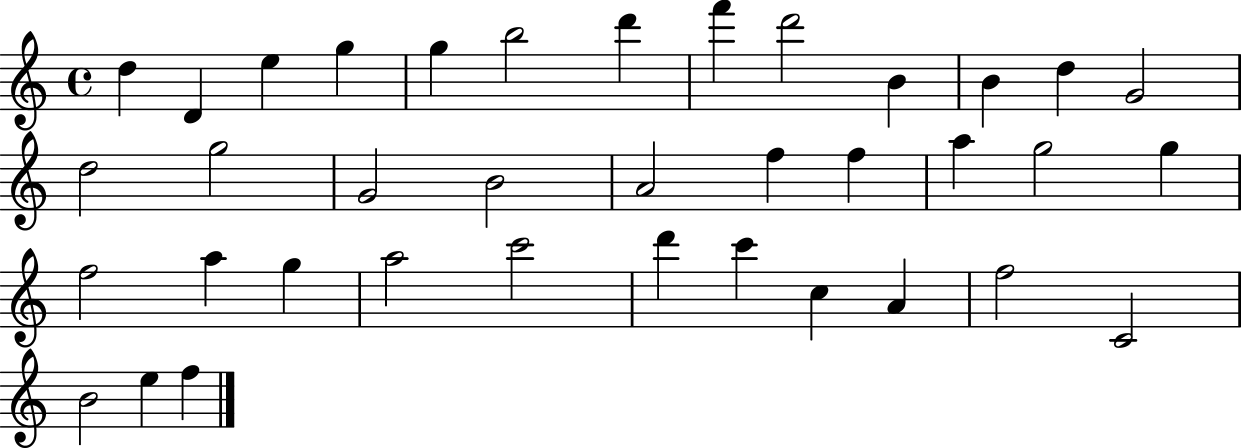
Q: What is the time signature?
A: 4/4